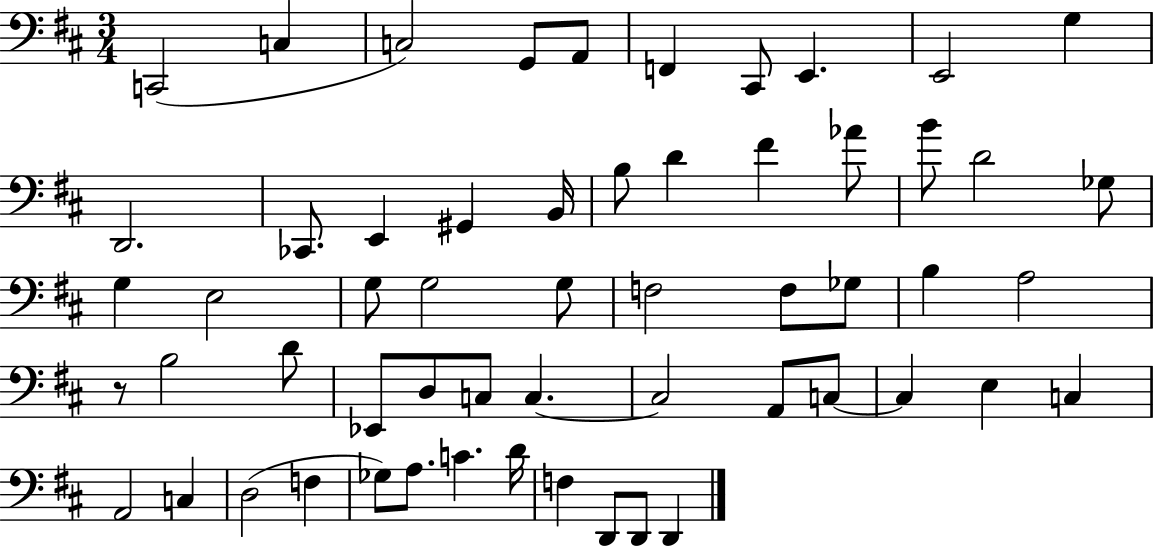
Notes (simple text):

C2/h C3/q C3/h G2/e A2/e F2/q C#2/e E2/q. E2/h G3/q D2/h. Cb2/e. E2/q G#2/q B2/s B3/e D4/q F#4/q Ab4/e B4/e D4/h Gb3/e G3/q E3/h G3/e G3/h G3/e F3/h F3/e Gb3/e B3/q A3/h R/e B3/h D4/e Eb2/e D3/e C3/e C3/q. C3/h A2/e C3/e C3/q E3/q C3/q A2/h C3/q D3/h F3/q Gb3/e A3/e. C4/q. D4/s F3/q D2/e D2/e D2/q